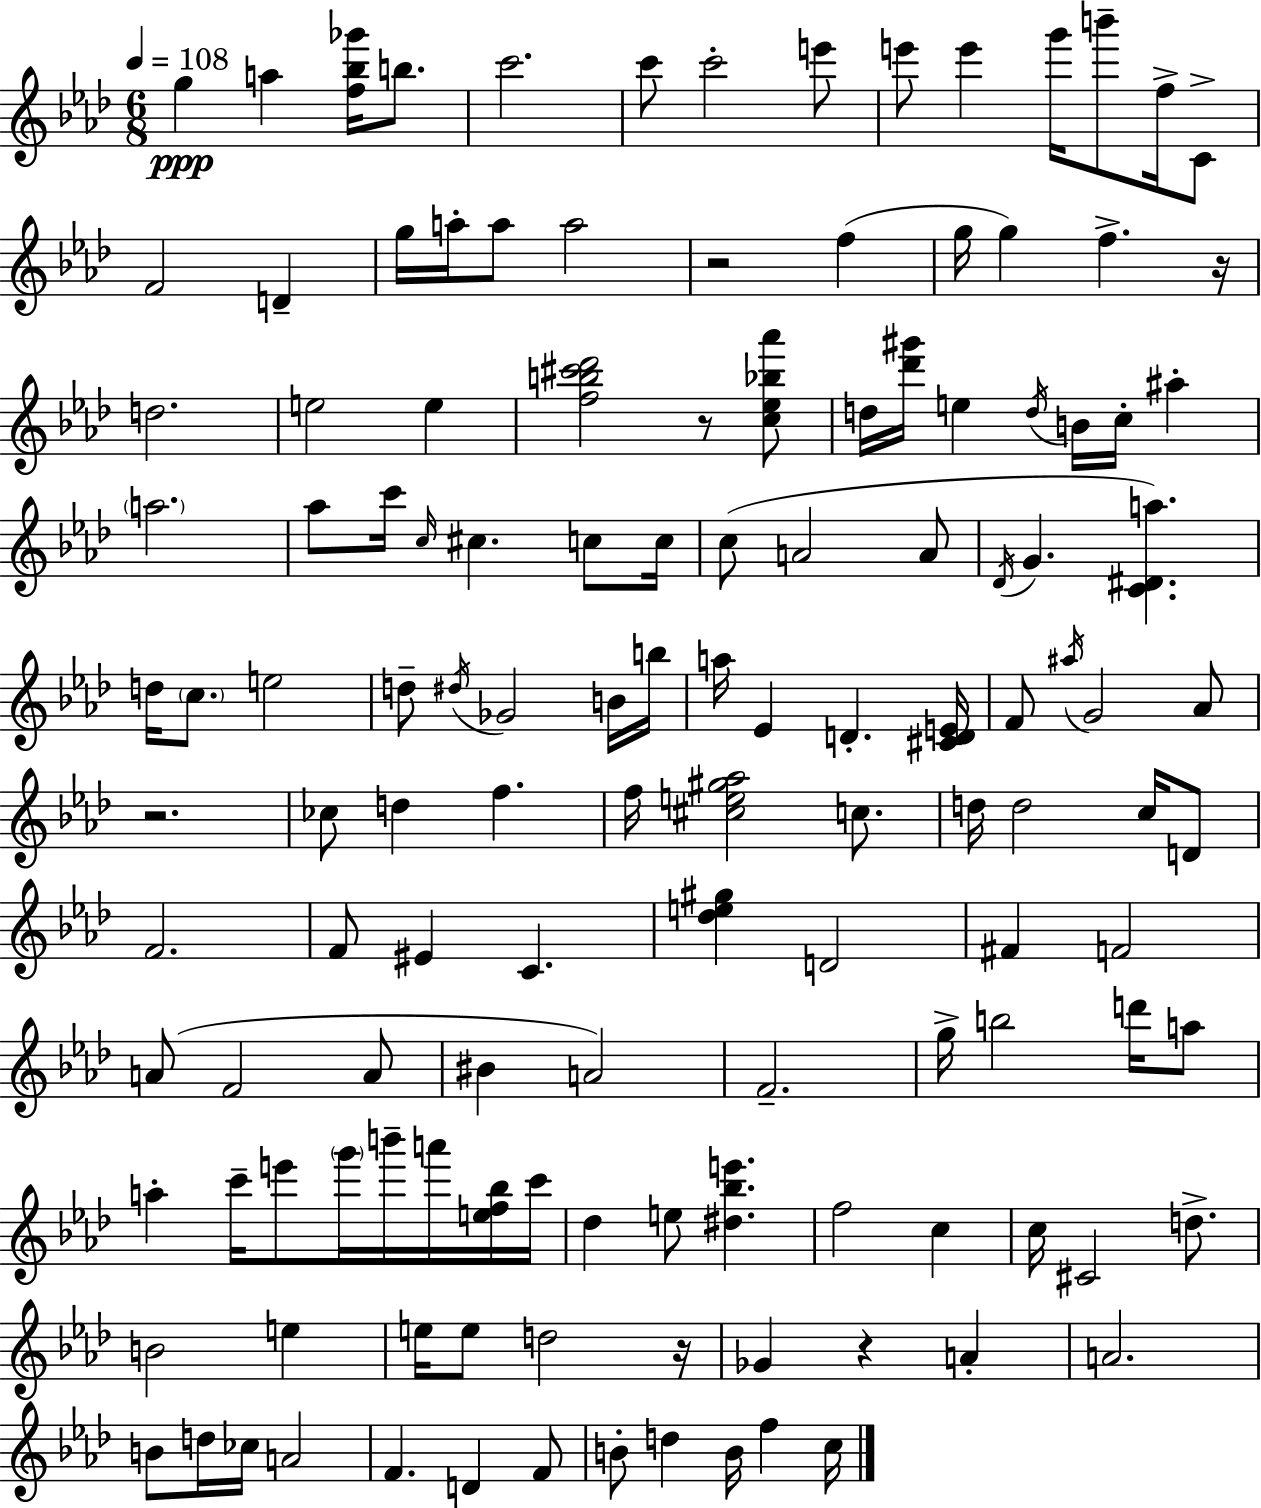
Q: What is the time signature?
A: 6/8